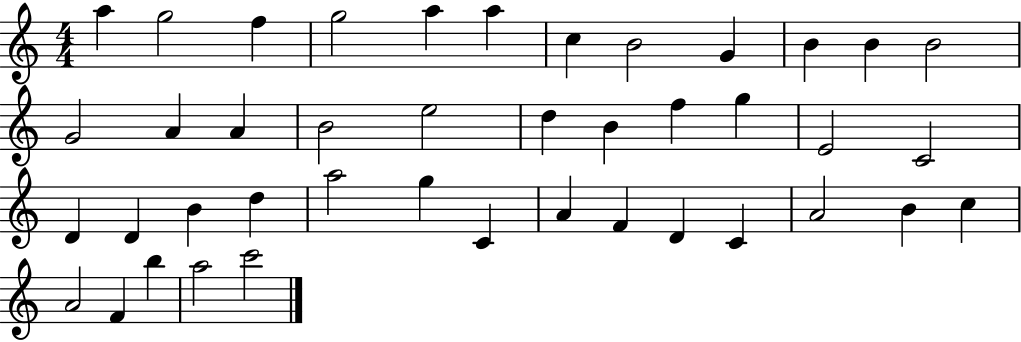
X:1
T:
M:4/4
L:1/8
K:C
a2 g4 f2 | g4 a2 a2 | c2 B4 G2 | B2 B2 B4 |
G4 A2 A2 | B4 e4 | d2 B2 f2 g2 | E4 C4 |
D2 D2 B2 d2 | a4 g2 C2 | A2 F2 D2 C2 | A4 B2 c2 |
A4 F2 b2 | a4 c'4 |]